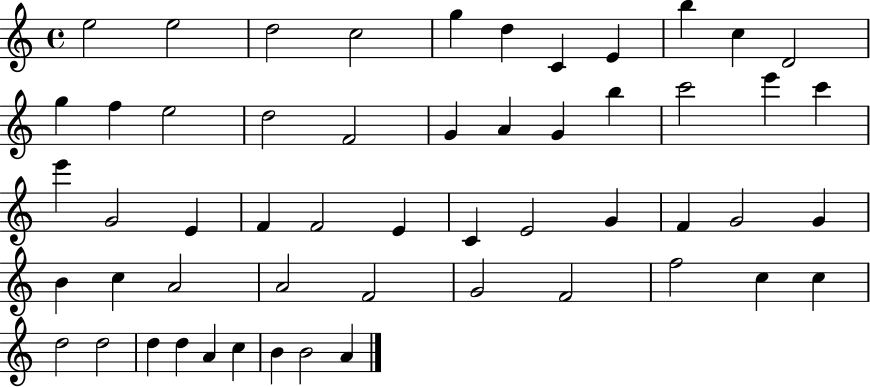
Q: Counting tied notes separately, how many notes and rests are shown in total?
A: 54